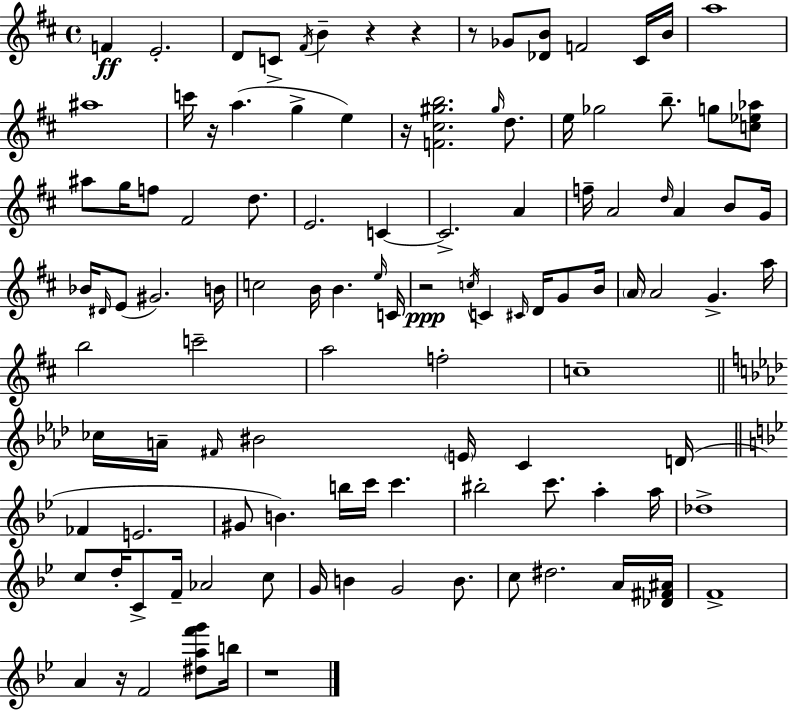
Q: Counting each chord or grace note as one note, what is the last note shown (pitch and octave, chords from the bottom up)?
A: B5